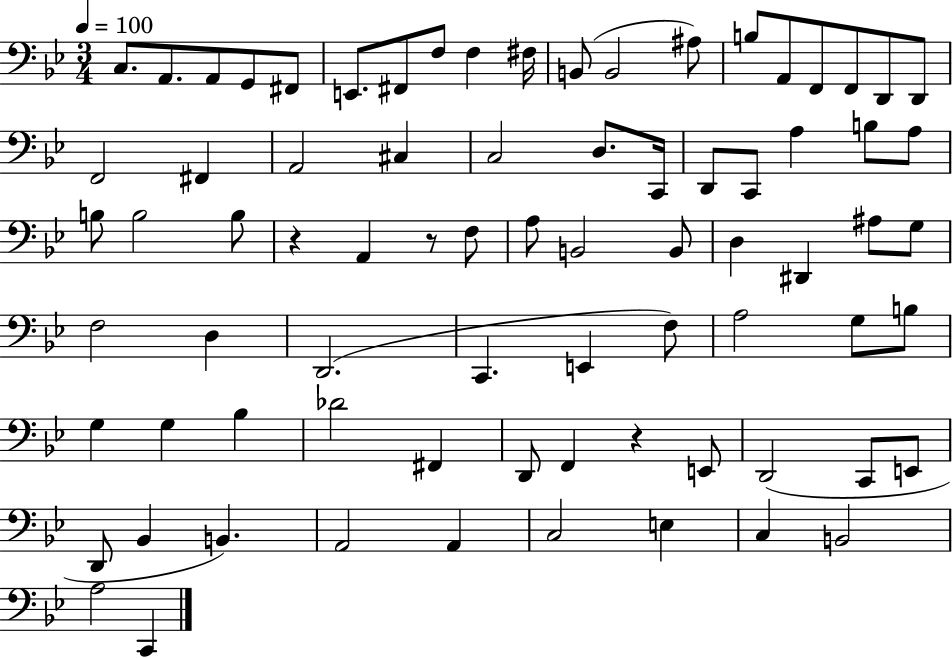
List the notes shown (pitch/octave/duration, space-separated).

C3/e. A2/e. A2/e G2/e F#2/e E2/e. F#2/e F3/e F3/q F#3/s B2/e B2/h A#3/e B3/e A2/e F2/e F2/e D2/e D2/e F2/h F#2/q A2/h C#3/q C3/h D3/e. C2/s D2/e C2/e A3/q B3/e A3/e B3/e B3/h B3/e R/q A2/q R/e F3/e A3/e B2/h B2/e D3/q D#2/q A#3/e G3/e F3/h D3/q D2/h. C2/q. E2/q F3/e A3/h G3/e B3/e G3/q G3/q Bb3/q Db4/h F#2/q D2/e F2/q R/q E2/e D2/h C2/e E2/e D2/e Bb2/q B2/q. A2/h A2/q C3/h E3/q C3/q B2/h A3/h C2/q